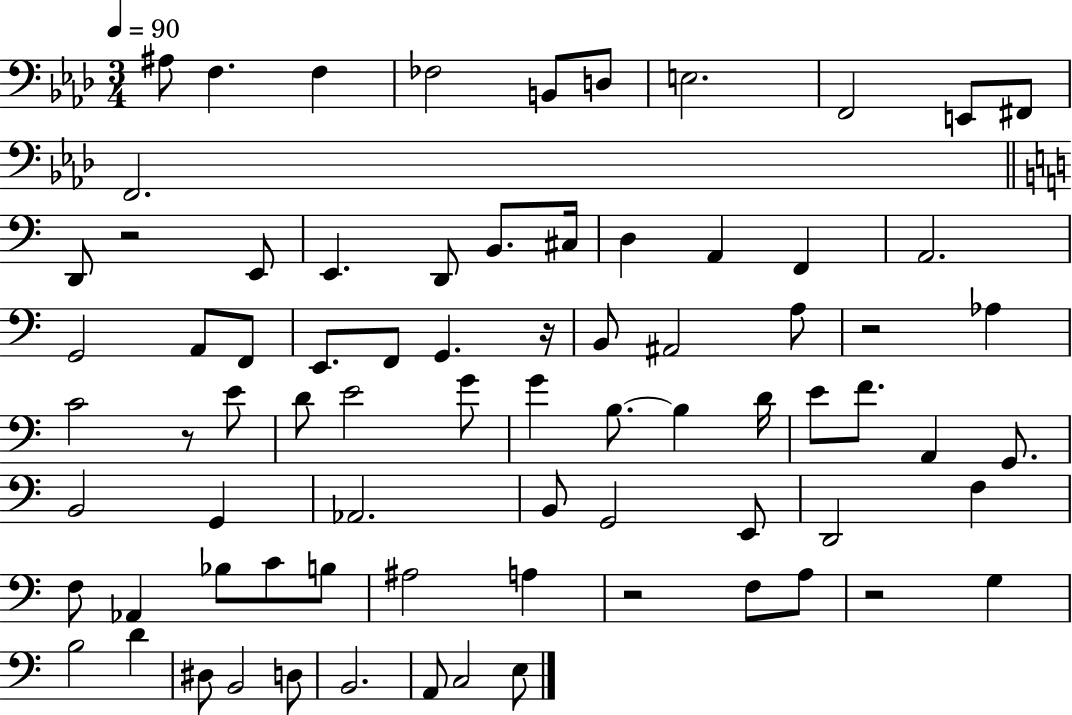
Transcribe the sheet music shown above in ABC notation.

X:1
T:
M:3/4
L:1/8
Q:1/4=90
K:Ab clef=bass
^A, F,3 F,2 | _F,4 =B,, =D, | =E,6 | F,,4 =E,, ^F,, |
F,,6 ||
K:Am clef=bass
D,, z4 E,, | E,,3 D,, B,,3/2 ^C,/2 | D,2 A,,2 F,,2 | A,,6 |
G,,4 A,, F,, | E,,3/2 F,, G,,3 z/2 | B,, ^A,,4 =A, | z4 _A,2 |
C4 z E | D E4 G | G2 B,3/2- B,2 D/2 | E F3/2 A,,2 G,,3/2 |
B,,4 G,,2 | _A,,6 | B,, G,,4 E,, | D,,4 F,2 |
F, _A,,2 _B, C =B, | ^A,4 =A,2 | z4 F, A, | z4 G,2 |
B,4 D2 | ^D, B,,4 =D, | B,,6 | A,, C,4 E, |]